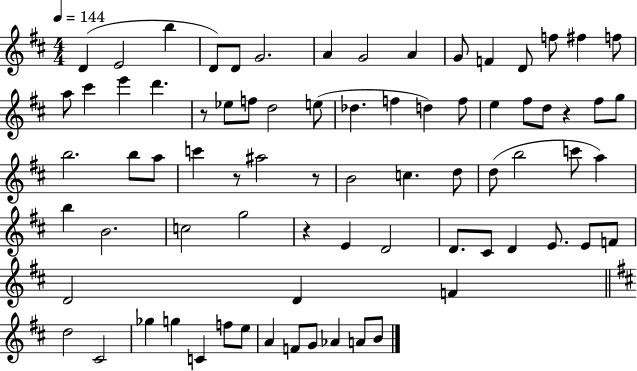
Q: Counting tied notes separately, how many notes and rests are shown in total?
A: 77